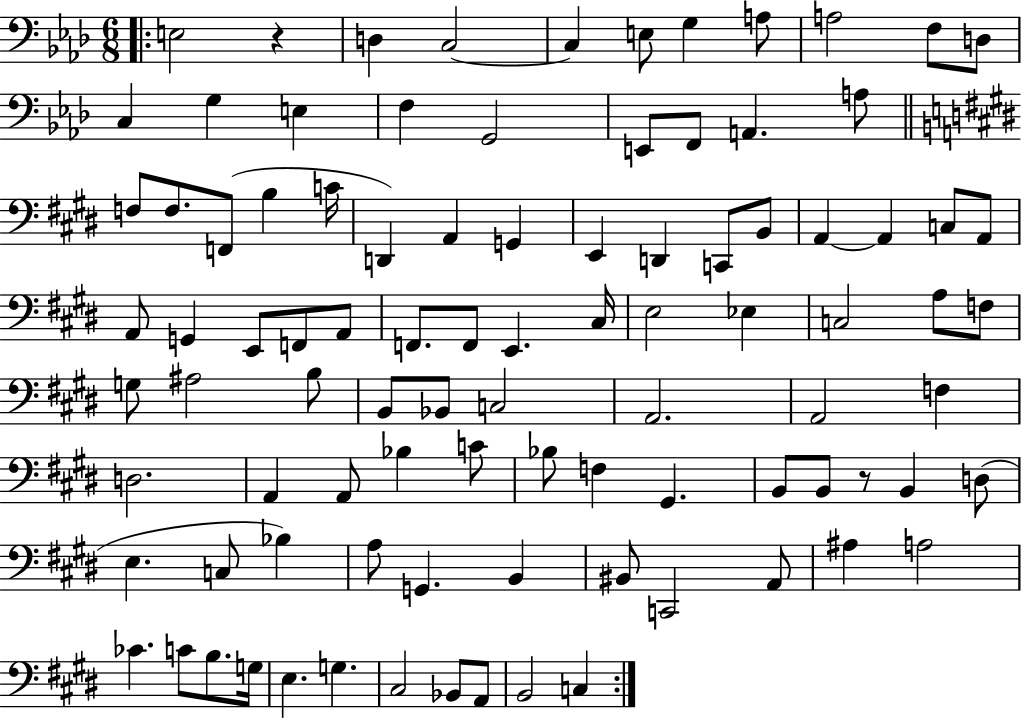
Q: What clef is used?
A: bass